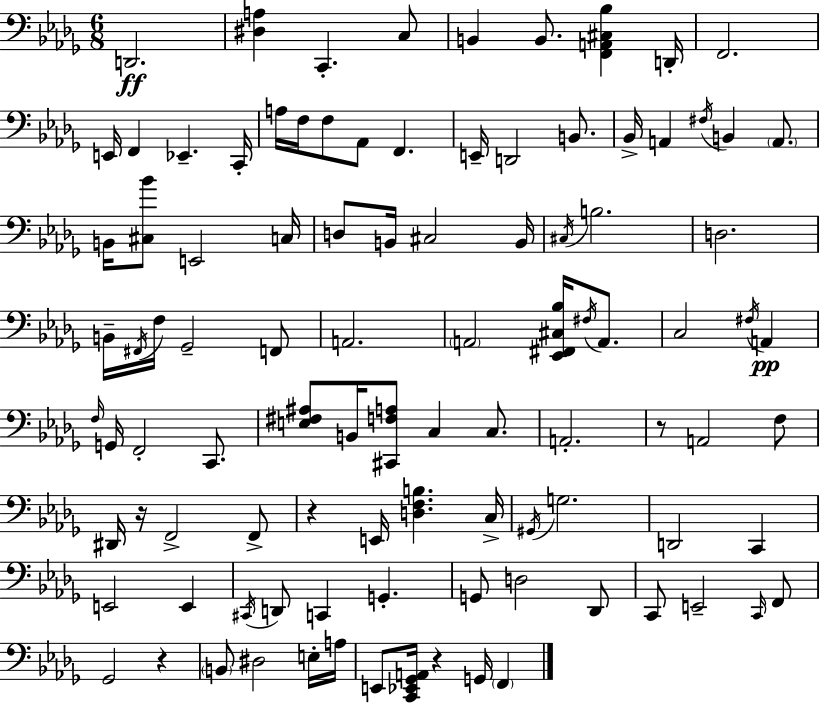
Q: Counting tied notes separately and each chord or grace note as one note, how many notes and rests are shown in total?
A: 99